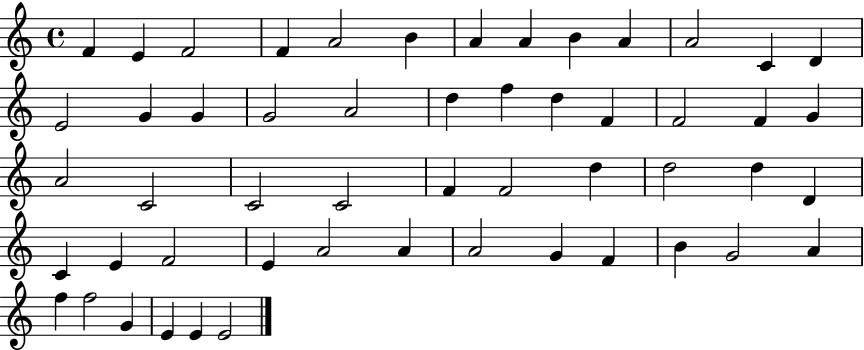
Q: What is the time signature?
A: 4/4